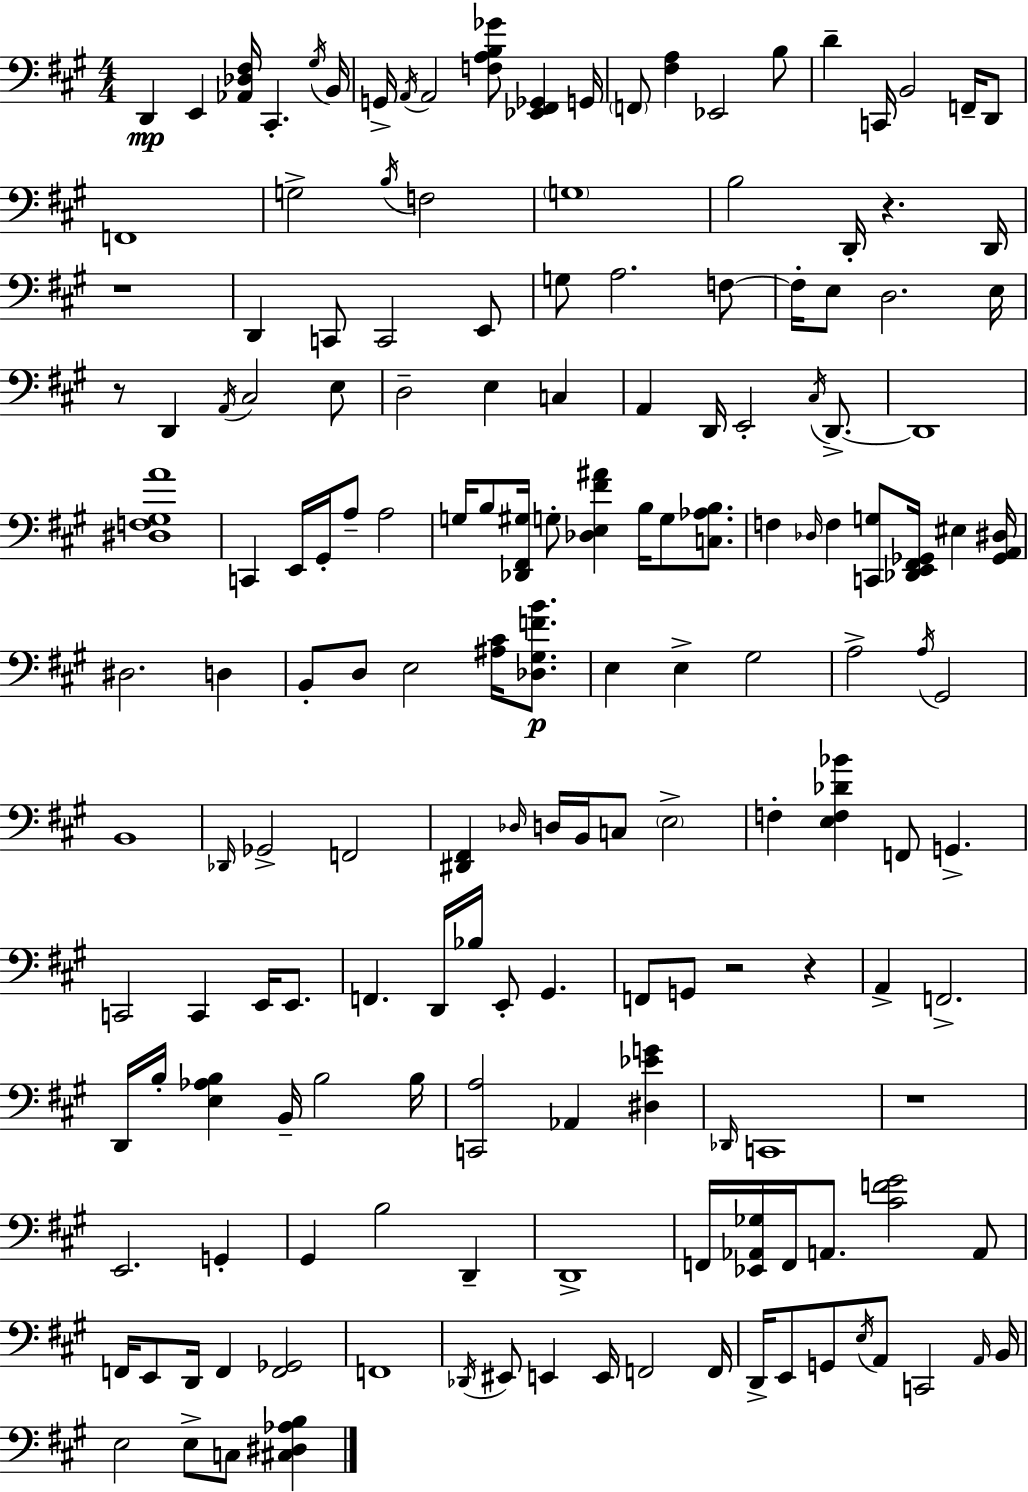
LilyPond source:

{
  \clef bass
  \numericTimeSignature
  \time 4/4
  \key a \major
  d,4\mp e,4 <aes, des fis>16 cis,4.-. \acciaccatura { gis16 } b,16 | g,16-> \acciaccatura { a,16 } a,2 <f a b ges'>8 <ees, fis, ges,>4 g,16 | \parenthesize f,8 <fis a>4 ees,2 b8 | d'4-- c,16 b,2 f,16-- d,8 | \break f,1 | g2-> \acciaccatura { b16 } f2 | \parenthesize g1 | b2 d,16-. r4. d,16 | \break r1 | d,4 c,8 c,2 e,8 | g8 a2. f8~ | f16-. e8 d2. e16 | \break r8 d,4 \acciaccatura { a,16 } cis2 e8 | d2-- e4 c4 | a,4 d,16 e,2-. \acciaccatura { cis16 } d,8.->~ | d,1 | \break <dis f gis a'>1 | c,4 e,16 gis,16-. a8-- a2 | g16 b8 <des, fis, gis>16 g8-. <des e fis' ais'>4 b16 g8 <c aes b>8. | f4 \grace { des16 } f4 <c, g>8 <des, e, fis, ges,>16 eis4 <ges, a, dis>16 | \break dis2. d4 | b,8-. d8 e2 <ais cis'>16 <des gis f' b'>8.\p | e4 e4-> gis2 | a2-> \acciaccatura { a16 } gis,2 | \break b,1 | \grace { des,16 } ges,2-> f,2 | <dis, fis,>4 \grace { des16 } d16 b,16 c8 \parenthesize e2-> | f4-. <e f des' bes'>4 f,8 g,4.-> | \break c,2 c,4 e,16 e,8. | f,4. d,16 bes16 e,8-. gis,4. | f,8 g,8 r2 r4 | a,4-> f,2.-> | \break d,16 b16-. <e aes b>4 b,16-- b2 b16 | <c, a>2 aes,4 <dis ees' g'>4 | \grace { des,16 } c,1 | r1 | \break e,2. g,4-. | gis,4 b2 d,4-- | d,1-> | f,16 <ees, aes, ges>16 f,16 a,8. <cis' f' gis'>2 a,8 | \break f,16 e,8 d,16 f,4 <f, ges,>2 | f,1 | \acciaccatura { des,16 } eis,8 e,4 e,16 f,2 f,16 | d,16-> e,8 g,8 \acciaccatura { e16 } a,8 c,2 \grace { a,16 } b,16 | \break e2 e8-> c8 <cis dis aes b>4 | \bar "|."
}